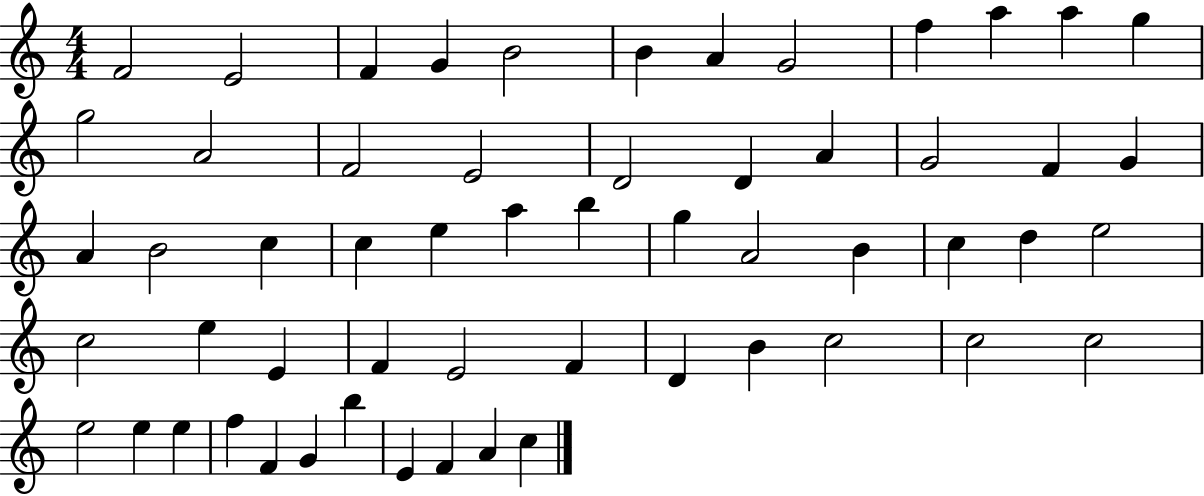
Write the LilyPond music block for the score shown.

{
  \clef treble
  \numericTimeSignature
  \time 4/4
  \key c \major
  f'2 e'2 | f'4 g'4 b'2 | b'4 a'4 g'2 | f''4 a''4 a''4 g''4 | \break g''2 a'2 | f'2 e'2 | d'2 d'4 a'4 | g'2 f'4 g'4 | \break a'4 b'2 c''4 | c''4 e''4 a''4 b''4 | g''4 a'2 b'4 | c''4 d''4 e''2 | \break c''2 e''4 e'4 | f'4 e'2 f'4 | d'4 b'4 c''2 | c''2 c''2 | \break e''2 e''4 e''4 | f''4 f'4 g'4 b''4 | e'4 f'4 a'4 c''4 | \bar "|."
}